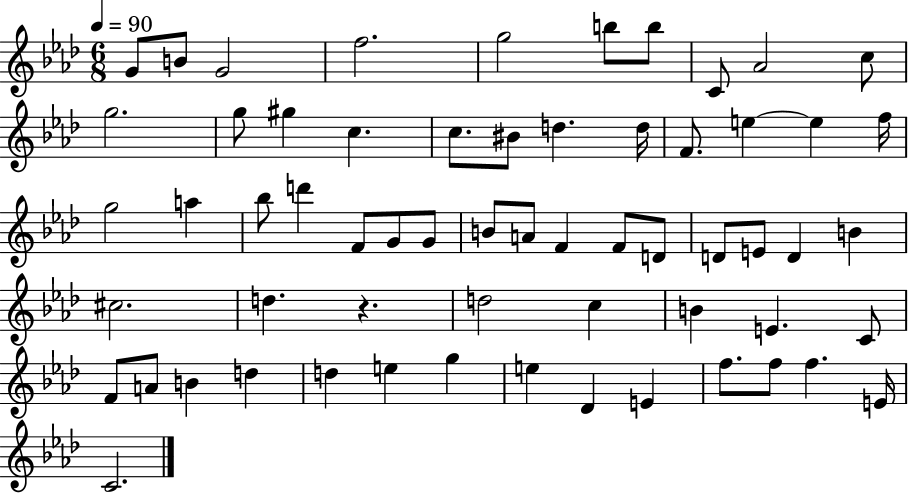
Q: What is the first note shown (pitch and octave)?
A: G4